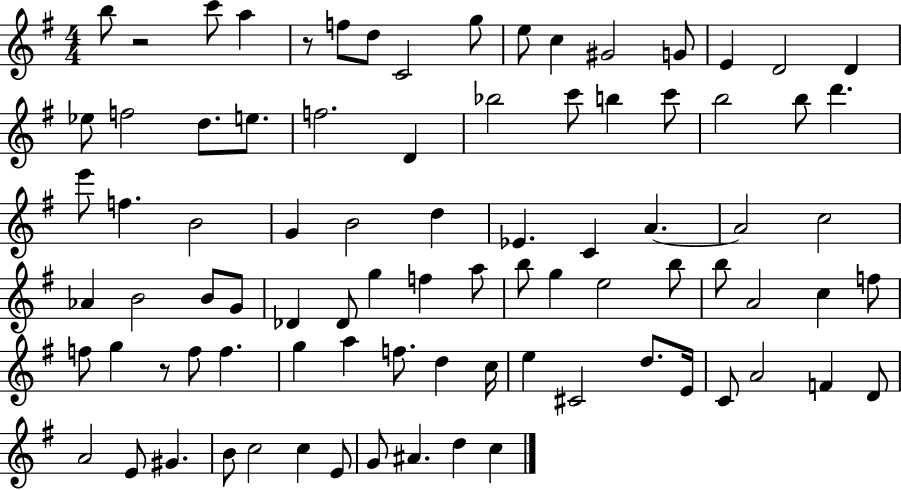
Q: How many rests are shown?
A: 3